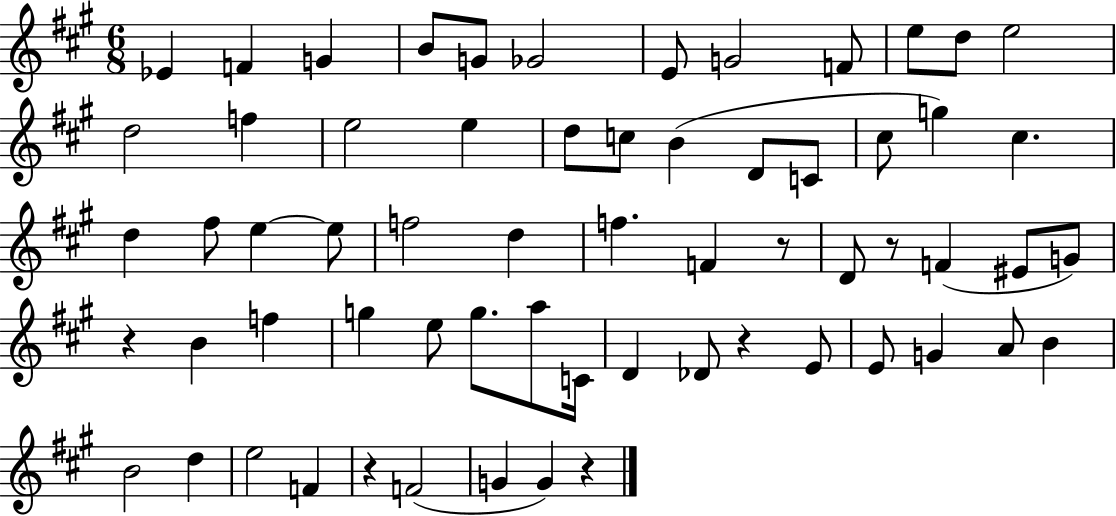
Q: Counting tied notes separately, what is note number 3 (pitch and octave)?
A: G4